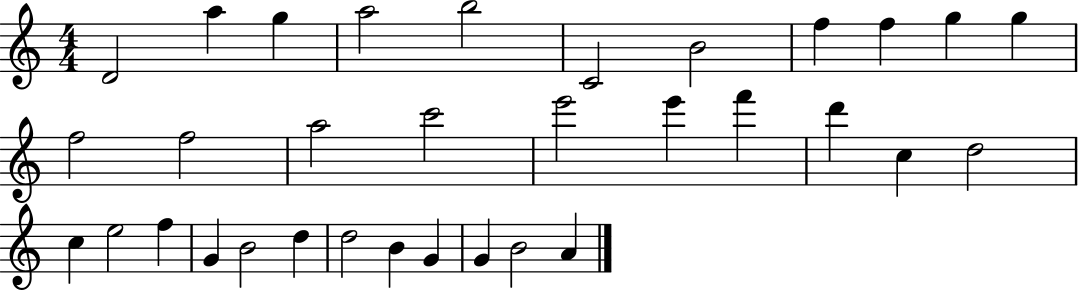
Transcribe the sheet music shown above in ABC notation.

X:1
T:
M:4/4
L:1/8
K:C
D4 a2 g2 | a4 b4 | C4 B4 | f2 f2 g2 g2 |
f4 f4 | a4 c'4 | e'4 e'2 f'2 | d'2 c2 d4 |
c2 e4 f2 | G2 B4 d2 | d4 B2 G2 | G2 B4 A2 |]